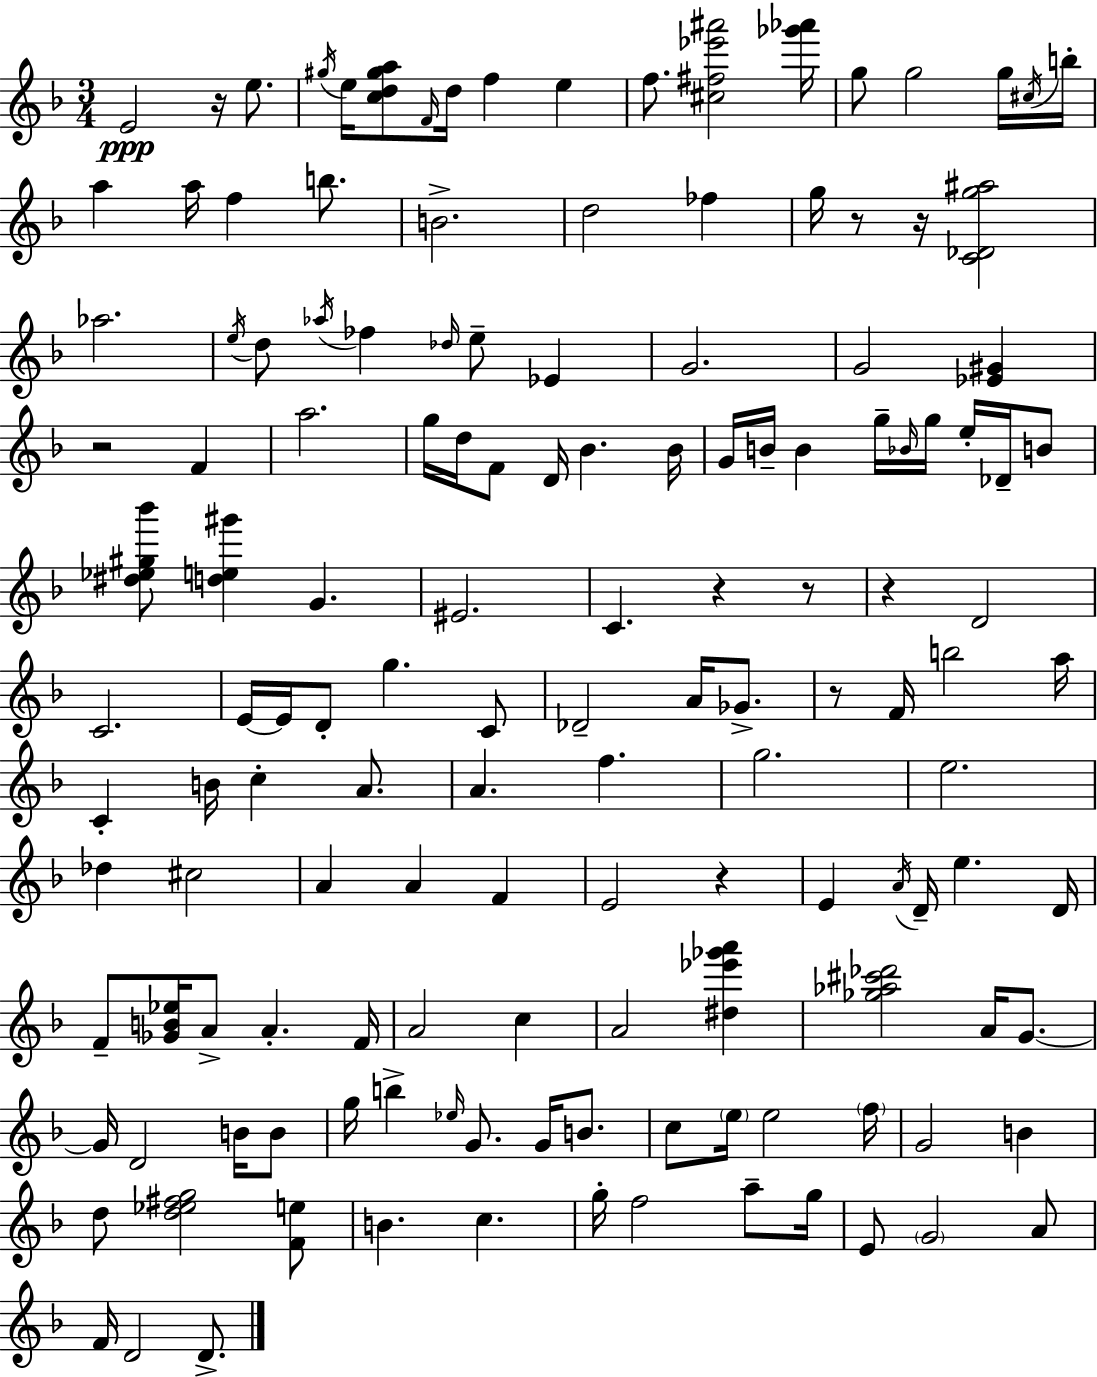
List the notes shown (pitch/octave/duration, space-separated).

E4/h R/s E5/e. {G#5/s} E5/s [C5,D5,G#5,A5]/e {F4/s} D5/s F5/q E5/q F5/e. [C#5,F#5,Eb6,A#6]/h [Gb6,Ab6]/s G5/e G5/h G5/s {C#5/s} B5/s A5/q A5/s F5/q B5/e. B4/h. D5/h Fb5/q G5/s R/e R/s [C4,Db4,G5,A#5]/h Ab5/h. {E5/s} D5/e {Ab5/s} Fb5/q {Db5/s} E5/e Eb4/q G4/h. G4/h [Eb4,G#4]/q R/h F4/q A5/h. G5/s D5/s F4/e D4/s Bb4/q. Bb4/s G4/s B4/s B4/q G5/s {Bb4/s} G5/s E5/s Db4/s B4/e [D#5,Eb5,G#5,Bb6]/e [D5,E5,G#6]/q G4/q. E#4/h. C4/q. R/q R/e R/q D4/h C4/h. E4/s E4/s D4/e G5/q. C4/e Db4/h A4/s Gb4/e. R/e F4/s B5/h A5/s C4/q B4/s C5/q A4/e. A4/q. F5/q. G5/h. E5/h. Db5/q C#5/h A4/q A4/q F4/q E4/h R/q E4/q {A4/s} D4/s E5/q. D4/s F4/e [Gb4,B4,Eb5]/s A4/e A4/q. F4/s A4/h C5/q A4/h [D#5,Eb6,Gb6,A6]/q [Gb5,Ab5,C#6,Db6]/h A4/s G4/e. G4/s D4/h B4/s B4/e G5/s B5/q {Eb5/s} G4/e. G4/s B4/e. C5/e E5/s E5/h F5/s G4/h B4/q D5/e [D5,Eb5,F#5,G5]/h [F4,E5]/e B4/q. C5/q. G5/s F5/h A5/e G5/s E4/e G4/h A4/e F4/s D4/h D4/e.